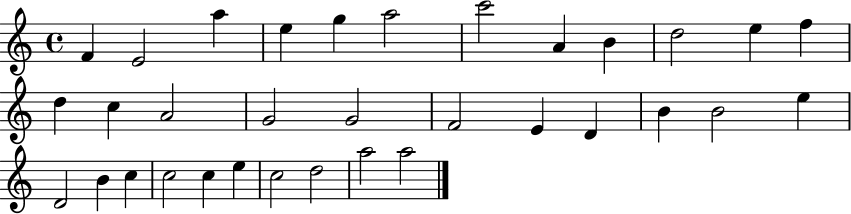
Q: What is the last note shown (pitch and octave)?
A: A5